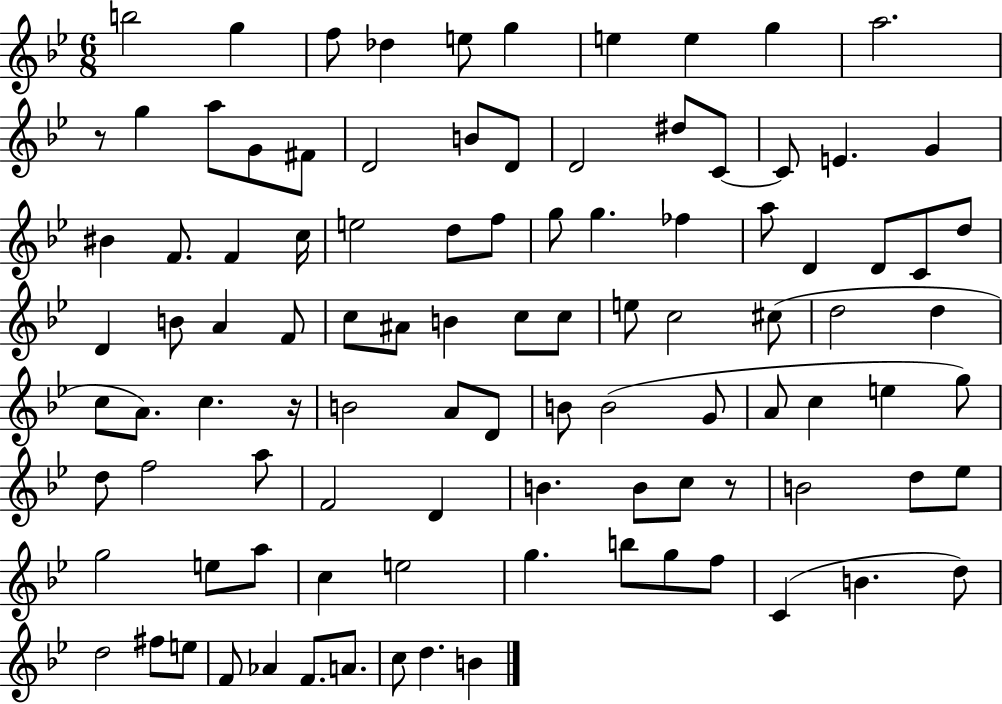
X:1
T:
M:6/8
L:1/8
K:Bb
=b4 g2 | f _d2 =e g2 | =e2 =e2 g2 | a6 |
z g2 a G ^F | D4 =B D | D4 ^d C- | C =E3 G2 |
^B2 F3/2 F2 c/2 | =e4 d f | g g3 _f2 | a D2 D C d |
D2 =B A2 F | c ^A =B2 c c | =e c4 (^c | d4 d2 |
c A3/2) c3 z/2 | =B4 A D | =B (=B4 G | A c2 =e2 g) |
d f4 a | F4 D2 | =B3 =B c z | =B4 d e |
g4 =e a | c2 =e4 | g3 =b g f | (C2 =B3 d) |
d4 ^f =e | F _A2 F3/2 =A3/2 | c d3 =B2 |]